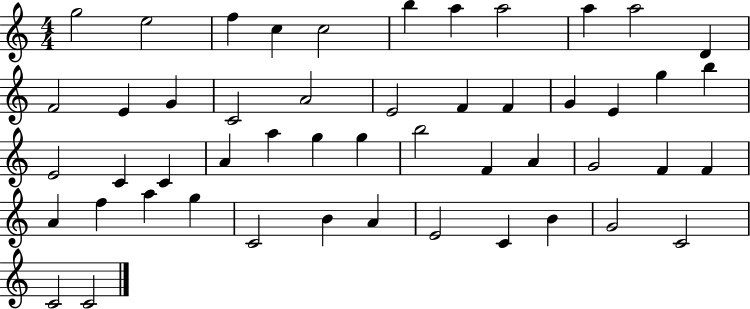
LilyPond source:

{
  \clef treble
  \numericTimeSignature
  \time 4/4
  \key c \major
  g''2 e''2 | f''4 c''4 c''2 | b''4 a''4 a''2 | a''4 a''2 d'4 | \break f'2 e'4 g'4 | c'2 a'2 | e'2 f'4 f'4 | g'4 e'4 g''4 b''4 | \break e'2 c'4 c'4 | a'4 a''4 g''4 g''4 | b''2 f'4 a'4 | g'2 f'4 f'4 | \break a'4 f''4 a''4 g''4 | c'2 b'4 a'4 | e'2 c'4 b'4 | g'2 c'2 | \break c'2 c'2 | \bar "|."
}